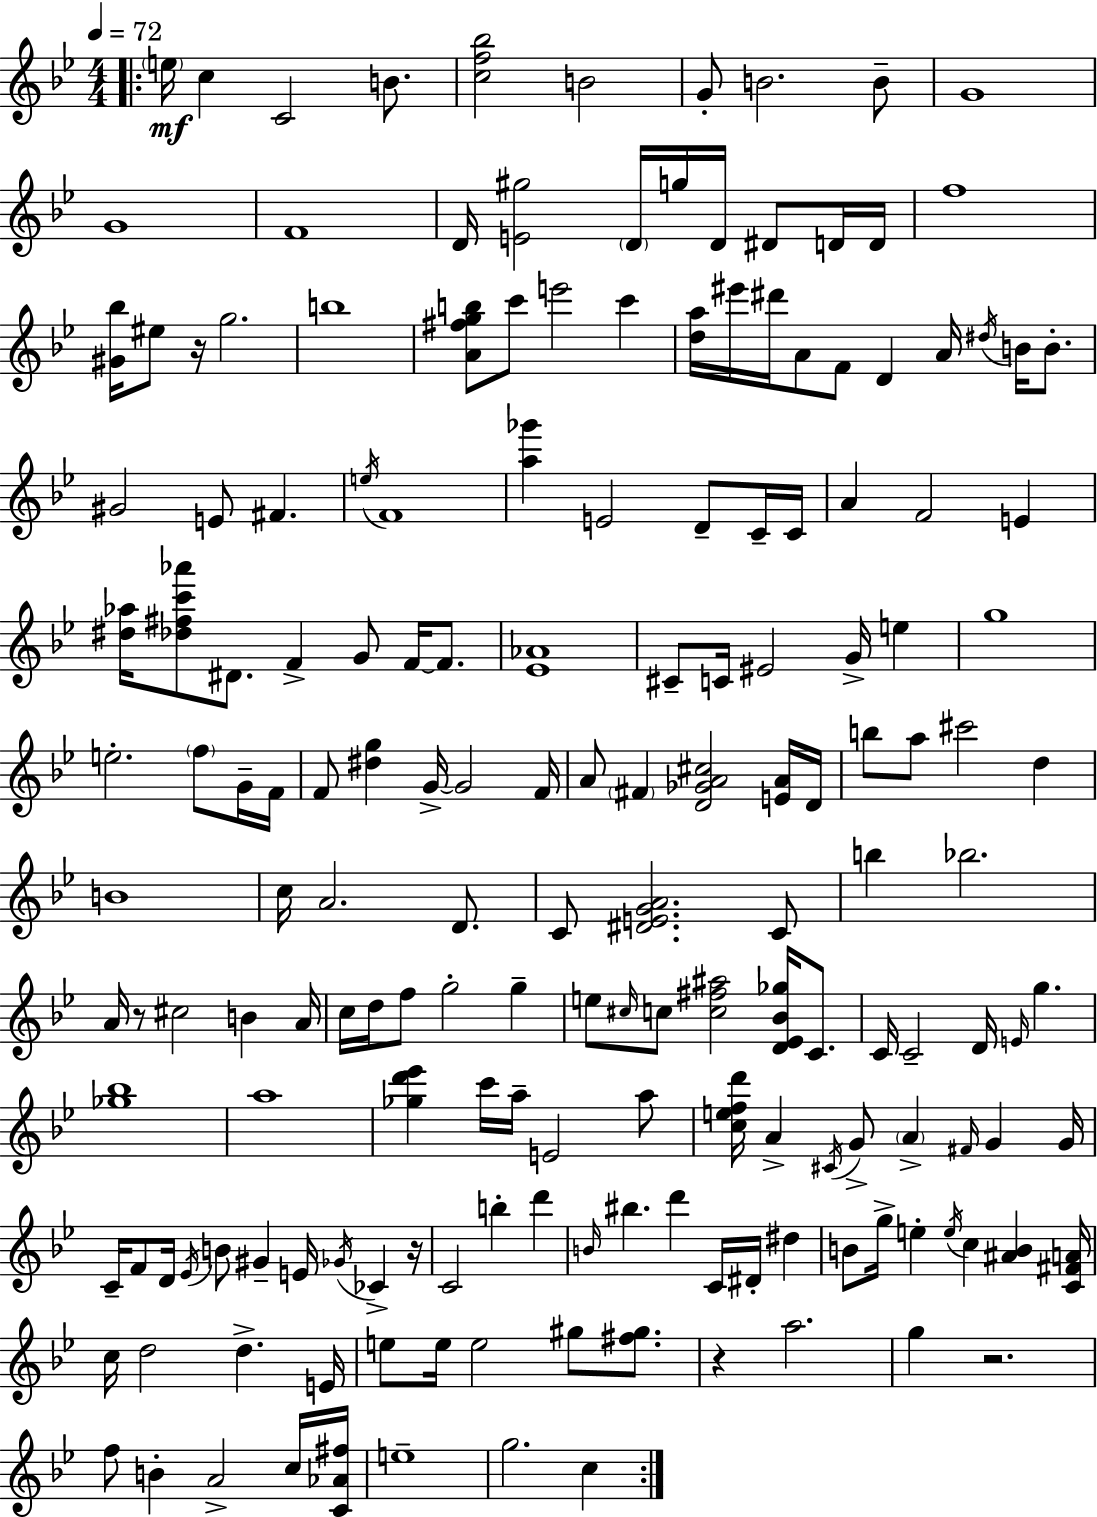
E5/s C5/q C4/h B4/e. [C5,F5,Bb5]/h B4/h G4/e B4/h. B4/e G4/w G4/w F4/w D4/s [E4,G#5]/h D4/s G5/s D4/s D#4/e D4/s D4/s F5/w [G#4,Bb5]/s E#5/e R/s G5/h. B5/w [A4,F#5,G5,B5]/e C6/e E6/h C6/q [D5,A5]/s E#6/s D#6/s A4/e F4/e D4/q A4/s {D#5/s} B4/s B4/e. G#4/h E4/e F#4/q. {E5/s} F4/w [A5,Gb6]/q E4/h D4/e C4/s C4/s A4/q F4/h E4/q [D#5,Ab5]/s [Db5,F#5,C6,Ab6]/e D#4/e. F4/q G4/e F4/s F4/e. [Eb4,Ab4]/w C#4/e C4/s E#4/h G4/s E5/q G5/w E5/h. F5/e G4/s F4/s F4/e [D#5,G5]/q G4/s G4/h F4/s A4/e F#4/q [D4,Gb4,A4,C#5]/h [E4,A4]/s D4/s B5/e A5/e C#6/h D5/q B4/w C5/s A4/h. D4/e. C4/e [D#4,E4,G4,A4]/h. C4/e B5/q Bb5/h. A4/s R/e C#5/h B4/q A4/s C5/s D5/s F5/e G5/h G5/q E5/e {C#5/s} C5/e [C5,F#5,A#5]/h [D4,Eb4,Bb4,Gb5]/s C4/e. C4/s C4/h D4/s {E4/s} G5/q. [Gb5,Bb5]/w A5/w [Gb5,D6,Eb6]/q C6/s A5/s E4/h A5/e [C5,E5,F5,D6]/s A4/q {C#4/s} G4/e A4/q {F#4/s} G4/q G4/s C4/s F4/e D4/s {Eb4/s} B4/e G#4/q E4/s {Gb4/s} Cb4/q R/s C4/h B5/q D6/q {B4/s} B#5/q. D6/q C4/s D#4/s D#5/q B4/e G5/s E5/q {E5/s} C5/q [A#4,B4]/q [C4,F#4,A4]/s C5/s D5/h D5/q. E4/s E5/e E5/s E5/h G#5/e [F#5,G#5]/e. R/q A5/h. G5/q R/h. F5/e B4/q A4/h C5/s [C4,Ab4,F#5]/s E5/w G5/h. C5/q